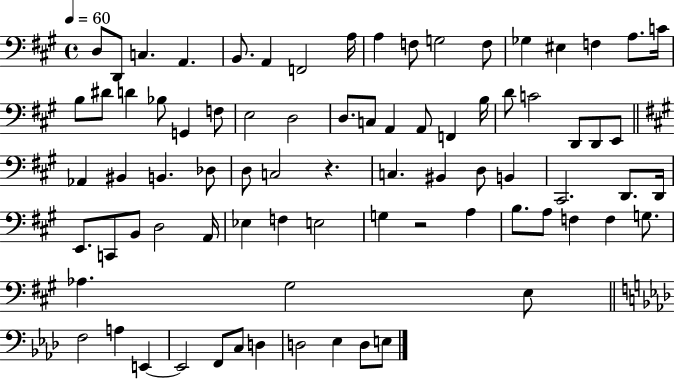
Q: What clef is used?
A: bass